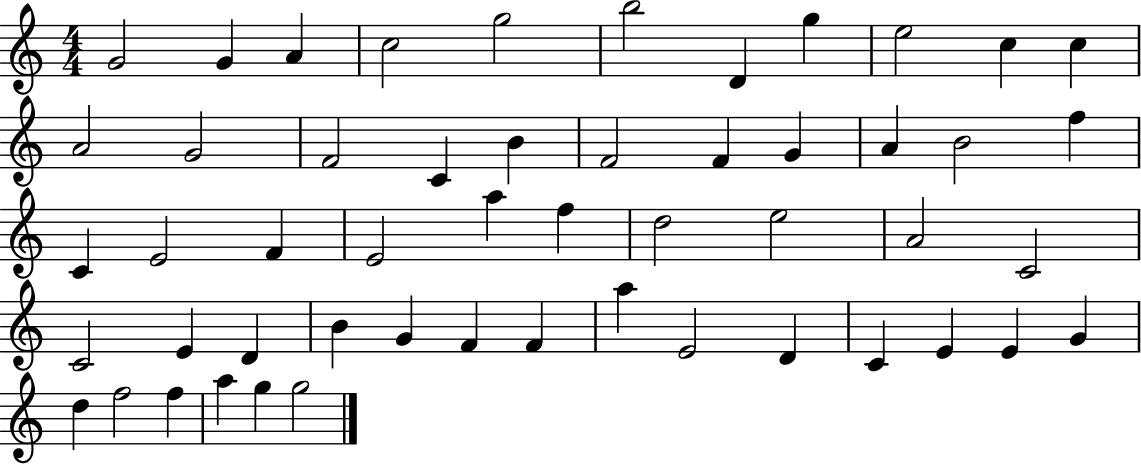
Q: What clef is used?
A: treble